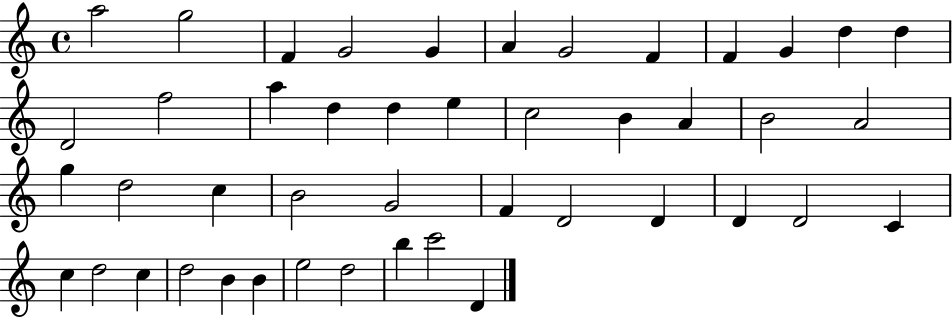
A5/h G5/h F4/q G4/h G4/q A4/q G4/h F4/q F4/q G4/q D5/q D5/q D4/h F5/h A5/q D5/q D5/q E5/q C5/h B4/q A4/q B4/h A4/h G5/q D5/h C5/q B4/h G4/h F4/q D4/h D4/q D4/q D4/h C4/q C5/q D5/h C5/q D5/h B4/q B4/q E5/h D5/h B5/q C6/h D4/q